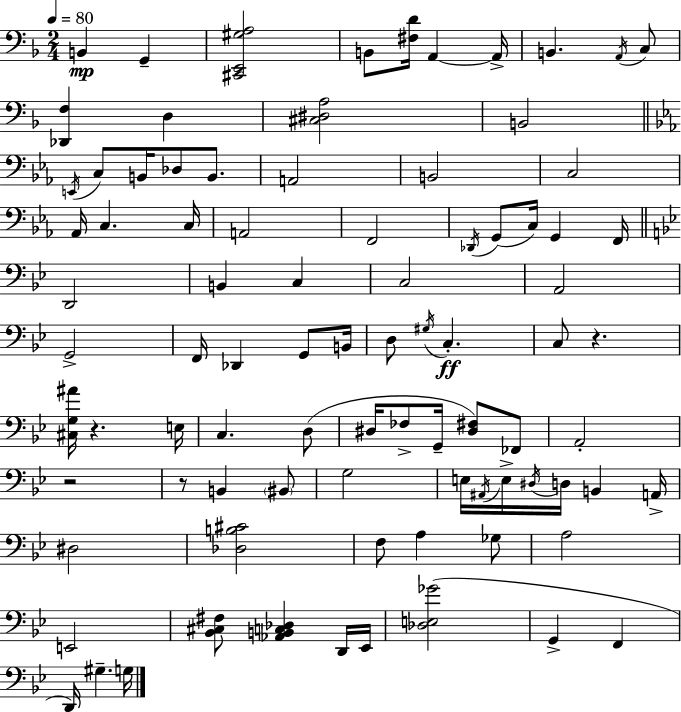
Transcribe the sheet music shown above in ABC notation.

X:1
T:
M:2/4
L:1/8
Q:1/4=80
K:Dm clef=bass
!mp!=B,,2 !tenuto!G,,2 | [^C,,E,,^G,A,]4 | =B,, [^F,D]/2 A,,2- !accent!A,,/2 | =B,,3 {/A,,/2} C, |
[_D,,F,]2 =D,2 | [^C,^D,A,]4 | =B,,4 ||
K:Cm clef=bass
{/=E,,/2} C, =B,,/2 _D, =B,,3/2 | =A,,4 | =B,,4 | C,4 |
A,,/2 C,3 C,/2 | =A,,4 | F,,4 | {/_D,,/2} (G,, C,/2) G,,2 F,,/2 ||
K:Bb clef=bass
D,,4 | =B,,2 C,2 | C,4 | A,,4 |
!accent!G,,4 | F,,/2 _D,,2 G,, =B,,/2 | D, {/^G,/2} !ff!.C,3 | C, z3 |
[^C,G,^A]/2 z3 =E,/2 | C,3 (D, | ^D,/2 !accent!_F, !tenuto!G,,/2 [^D,^F,]) _F,, | .A,,4 |
z4 | z =B,,2 ^B,, | G,4 | =E,/2 {/^A,,/2} !accent!=E,/2 {/^D,/2} =D,/2 =B,,2 !accent!=A,,/2 |
^D,4 | [_D,=B,^C]4 | F, A,2 _G, | A,4 |
=E,,4 | [B,,^C,^F,] [_A,,=B,,=C,_D,]2 =D,,/2 E,,/2 | ([_D,=E,_G]4 | !accent!G,,2 F,,2 |
D,,/2) !tenuto!^G,3 =G,/2 |]